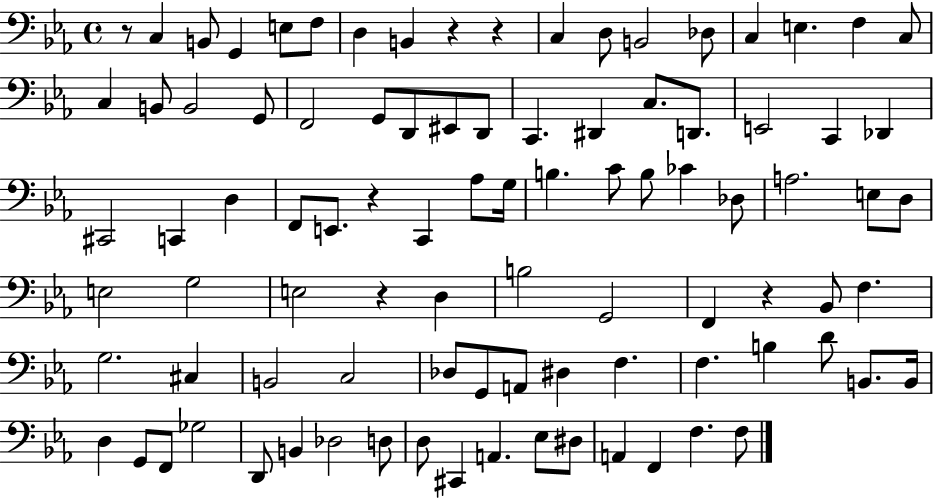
R/e C3/q B2/e G2/q E3/e F3/e D3/q B2/q R/q R/q C3/q D3/e B2/h Db3/e C3/q E3/q. F3/q C3/e C3/q B2/e B2/h G2/e F2/h G2/e D2/e E#2/e D2/e C2/q. D#2/q C3/e. D2/e. E2/h C2/q Db2/q C#2/h C2/q D3/q F2/e E2/e. R/q C2/q Ab3/e G3/s B3/q. C4/e B3/e Cb4/q Db3/e A3/h. E3/e D3/e E3/h G3/h E3/h R/q D3/q B3/h G2/h F2/q R/q Bb2/e F3/q. G3/h. C#3/q B2/h C3/h Db3/e G2/e A2/e D#3/q F3/q. F3/q. B3/q D4/e B2/e. B2/s D3/q G2/e F2/e Gb3/h D2/e B2/q Db3/h D3/e D3/e C#2/q A2/q. Eb3/e D#3/e A2/q F2/q F3/q. F3/e